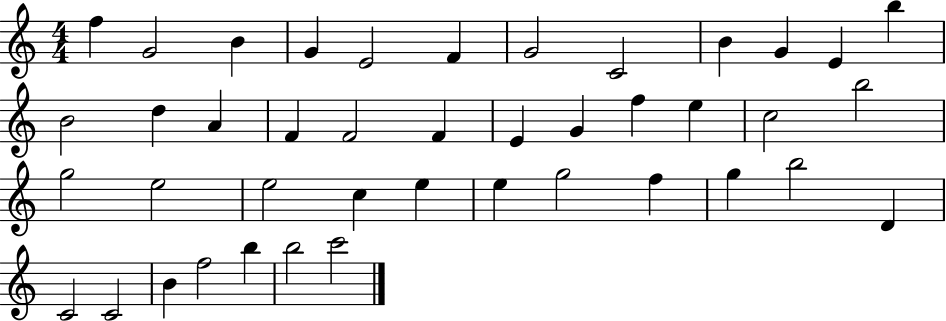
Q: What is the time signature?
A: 4/4